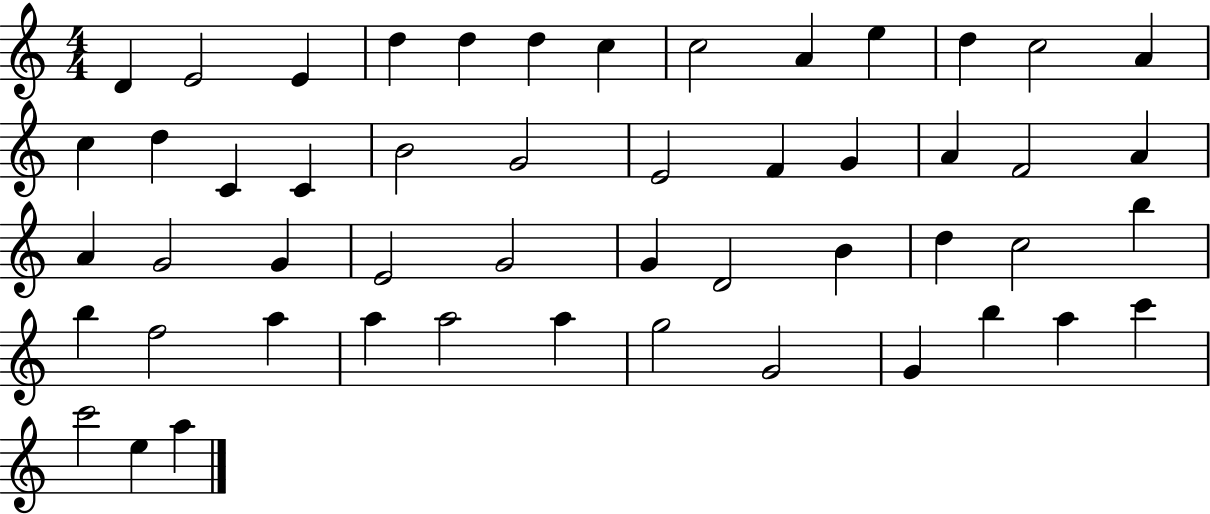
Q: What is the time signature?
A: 4/4